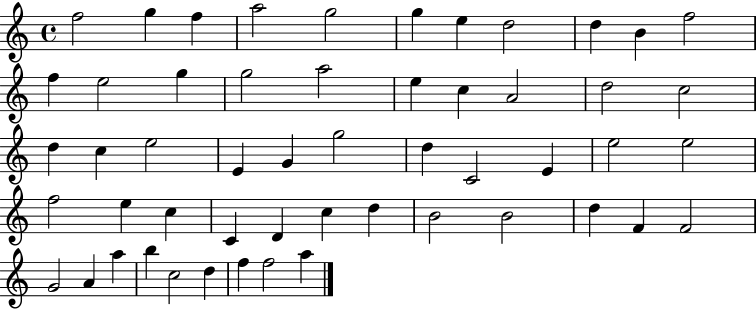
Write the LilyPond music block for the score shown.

{
  \clef treble
  \time 4/4
  \defaultTimeSignature
  \key c \major
  f''2 g''4 f''4 | a''2 g''2 | g''4 e''4 d''2 | d''4 b'4 f''2 | \break f''4 e''2 g''4 | g''2 a''2 | e''4 c''4 a'2 | d''2 c''2 | \break d''4 c''4 e''2 | e'4 g'4 g''2 | d''4 c'2 e'4 | e''2 e''2 | \break f''2 e''4 c''4 | c'4 d'4 c''4 d''4 | b'2 b'2 | d''4 f'4 f'2 | \break g'2 a'4 a''4 | b''4 c''2 d''4 | f''4 f''2 a''4 | \bar "|."
}